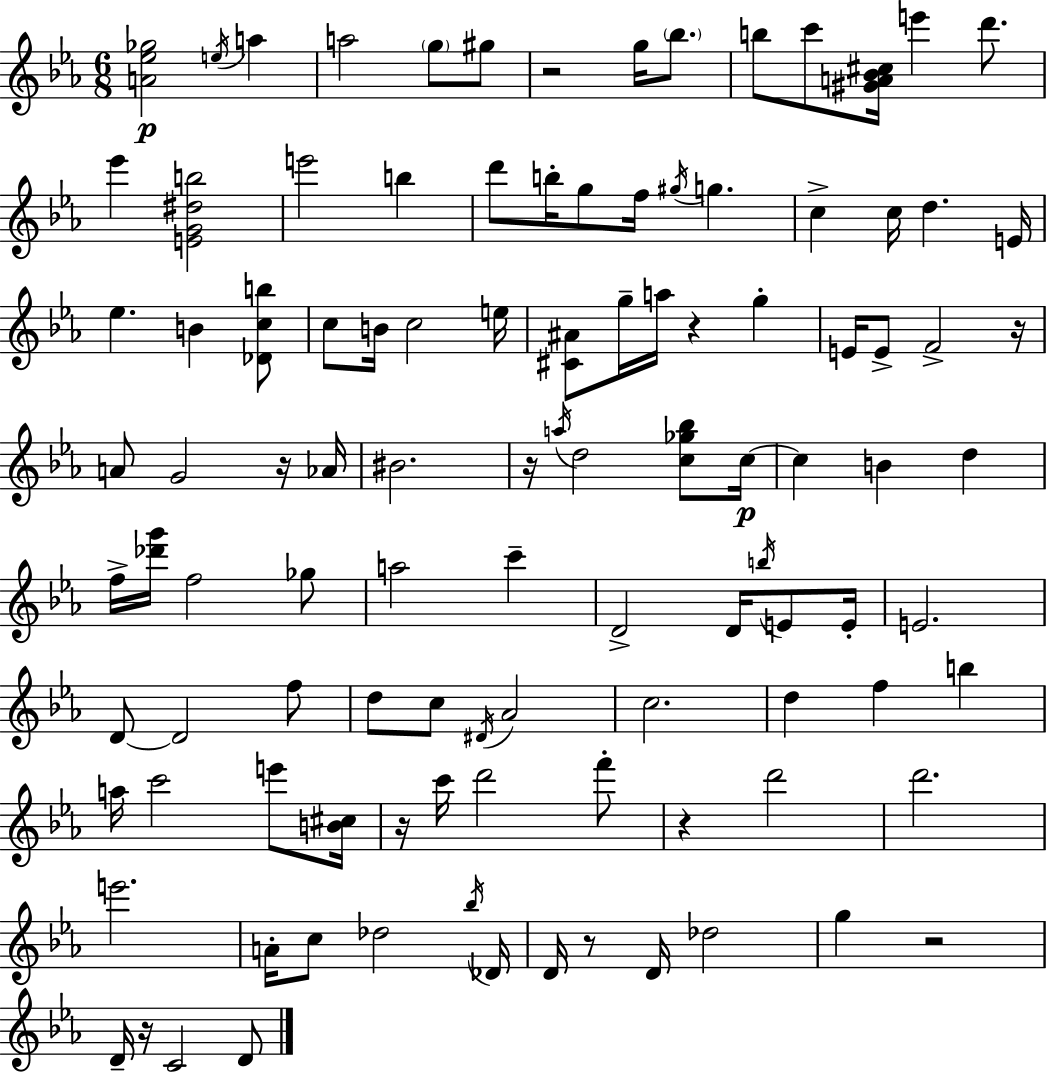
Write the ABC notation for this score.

X:1
T:
M:6/8
L:1/8
K:Eb
!p![=Ae_g]4 {/=e/2} =a2 | =a4 g ^g | z4 g/2 b3/2 | =b c' [^G=A_B^c]/2 =e'2 d'3/2 |
e'2 [=EG^d=b]4 | =e'4 =b2 | d' .=b/2 g f/2 {/^g/2} =g3 | !accent!c2 c/2 d3 =E/2 |
e3 =B2 [_Dc=b] | c =B/2 c4 =e/2 | [^C^A] !tenuto!g/2 =a/2 z2 .g2 | =E/2 !accent!=E !accent!F4 z/2 |
=A G4 z/2 _A/2 | ^B6 | z/2 {/=a/2} d4 [c_gb] !p!c/2- | c2 =B2 d2 |
!accent!f/2 [_d'g']/2 f4 _g | =a4 !tenuto!c'2 | !accent!D4 D/2 {/=b/2} =E .=E/2 | =E6 |
D- D4 f | d c {/^D/2} A4 | c6 | d2 f2 =b2 |
=a/2 c'4 =e' [=B^c]/2 | z/2 c'/2 d'4 .f' | z2 d'4 | d'6 |
=e'6 | .=A/2 c _d4 {/b/2} _D/2 | D/2 z D/2 _d4 | g2 z4 |
!tenuto!D/2 z/2 C4 D |]